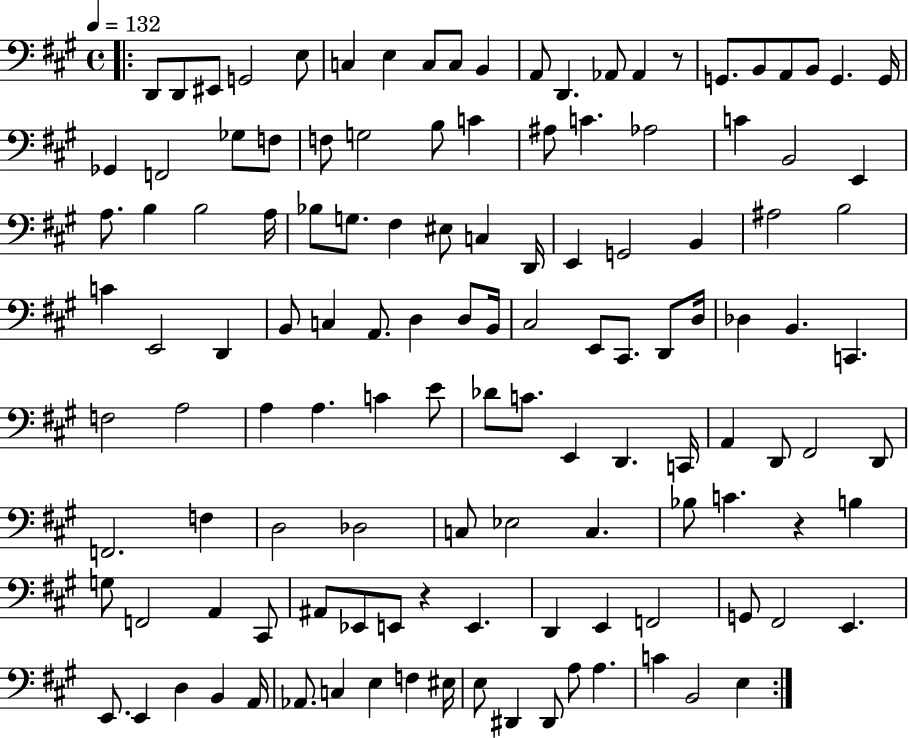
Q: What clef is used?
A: bass